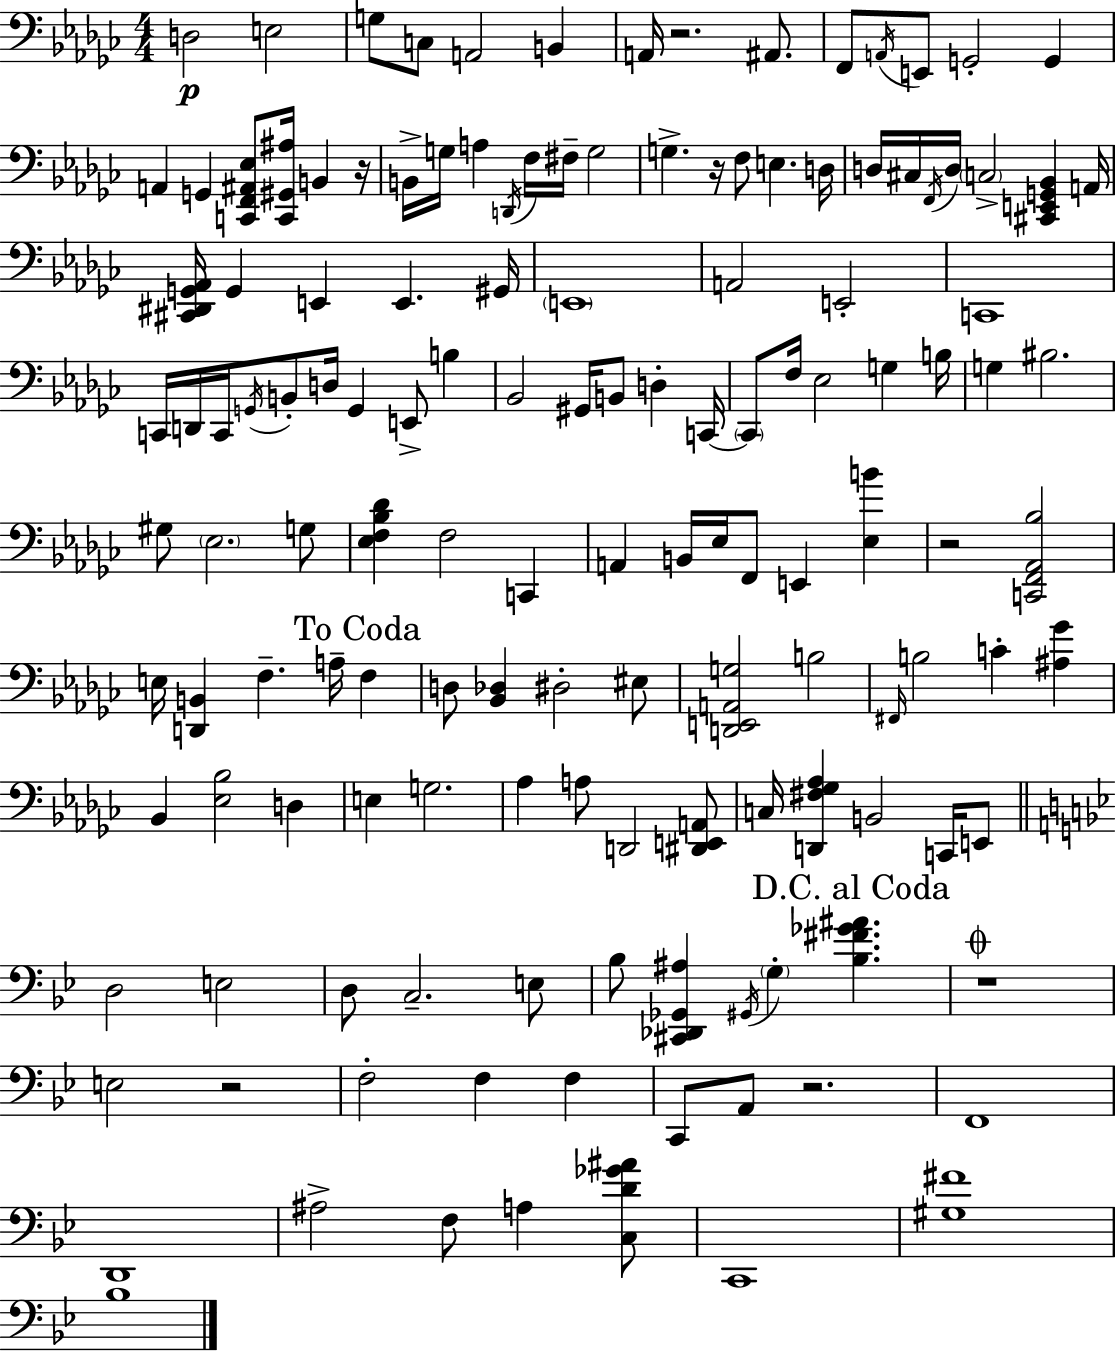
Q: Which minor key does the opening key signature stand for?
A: Eb minor